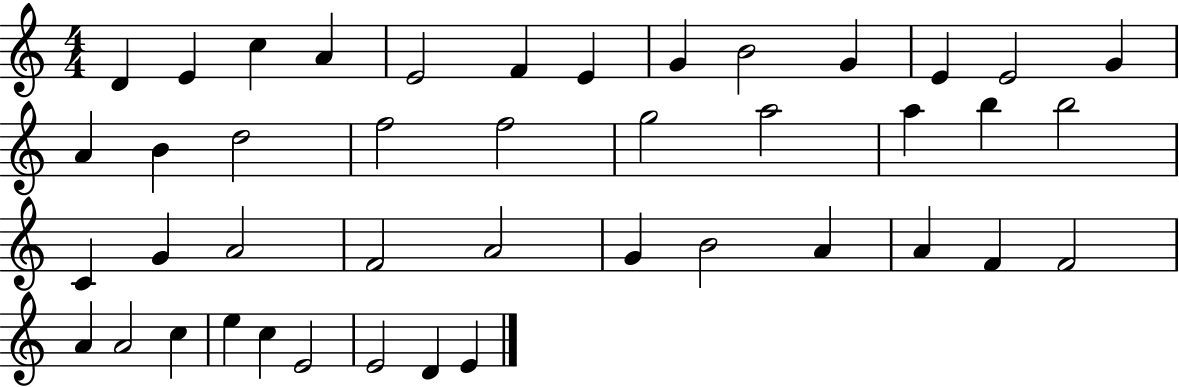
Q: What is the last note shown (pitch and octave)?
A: E4